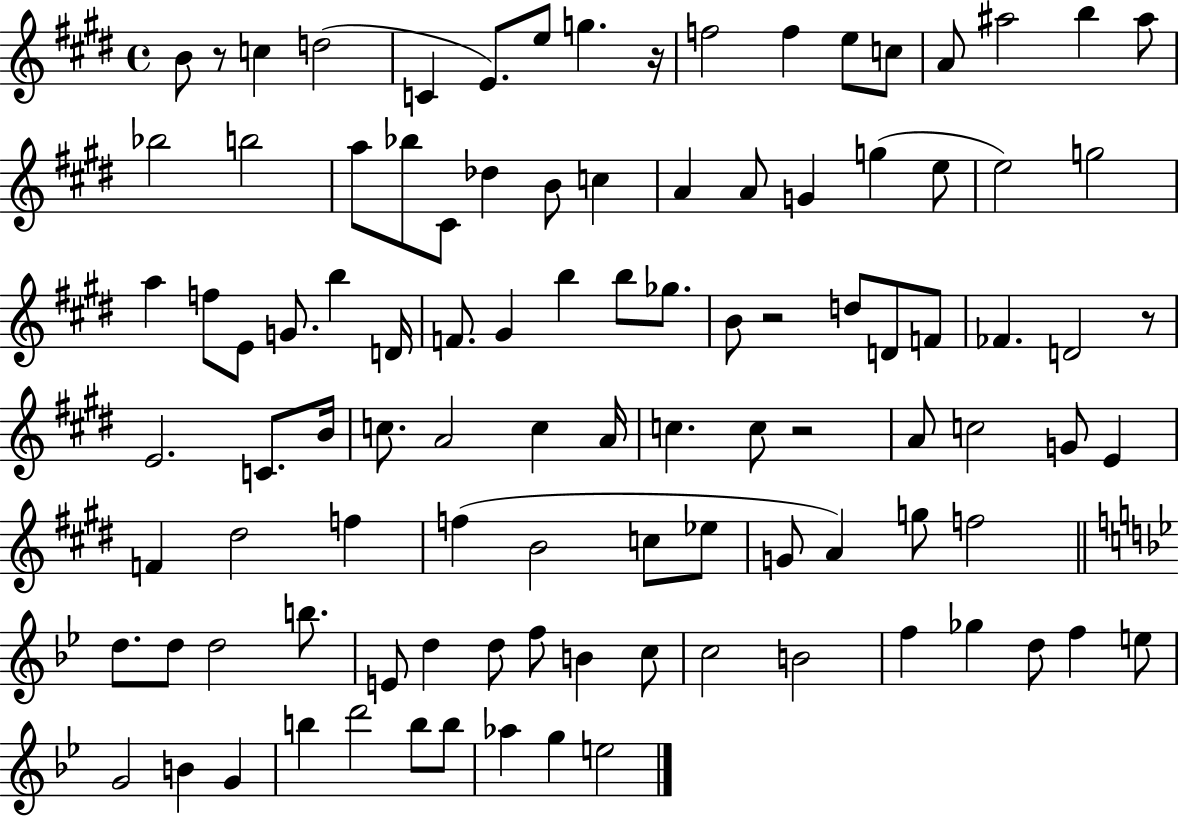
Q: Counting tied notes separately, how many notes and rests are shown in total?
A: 103